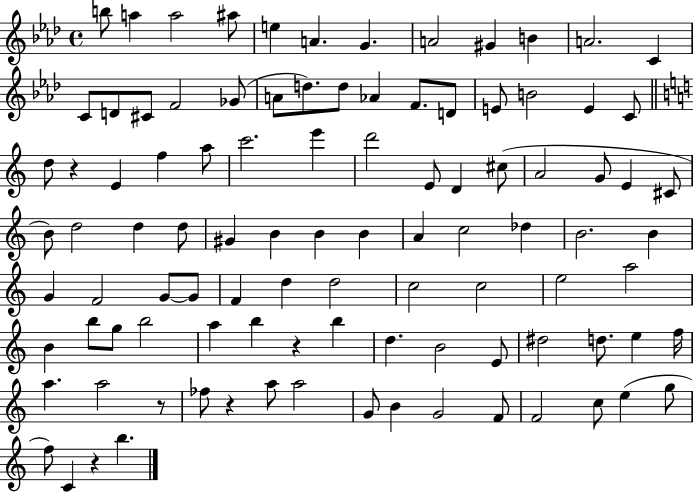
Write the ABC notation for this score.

X:1
T:
M:C
L:1/8
K:Ab
=b =a2 =a4 ^a | =e2 =A3 G3 | =A4 ^G2 =B2 | =A6 C2 |
C =D ^C F4 (_G | =A =d3/2) =d _A2 F3/2 =D | =E =B4 =E2 C ||
K:C
d z2 E2 f2 a | c'6 e'2 | d'4 E D2 (^c | A4 G E2 ^C |
B) d4 d2 d | ^G2 B2 B2 B2 | A2 c4 _d2 | B6 B2 |
G2 F4 G- G | F2 d2 d4 | c4 c4 | e4 a4 |
B2 b g b4 | a2 b2 z2 b2 | d3 B4 E | ^d4 =d3/2 e2 f/2 |
a3 a4 z | _f z2 a a4 | G B2 G4 F | F4 c (e2 g |
f) C2 z2 b3 |]